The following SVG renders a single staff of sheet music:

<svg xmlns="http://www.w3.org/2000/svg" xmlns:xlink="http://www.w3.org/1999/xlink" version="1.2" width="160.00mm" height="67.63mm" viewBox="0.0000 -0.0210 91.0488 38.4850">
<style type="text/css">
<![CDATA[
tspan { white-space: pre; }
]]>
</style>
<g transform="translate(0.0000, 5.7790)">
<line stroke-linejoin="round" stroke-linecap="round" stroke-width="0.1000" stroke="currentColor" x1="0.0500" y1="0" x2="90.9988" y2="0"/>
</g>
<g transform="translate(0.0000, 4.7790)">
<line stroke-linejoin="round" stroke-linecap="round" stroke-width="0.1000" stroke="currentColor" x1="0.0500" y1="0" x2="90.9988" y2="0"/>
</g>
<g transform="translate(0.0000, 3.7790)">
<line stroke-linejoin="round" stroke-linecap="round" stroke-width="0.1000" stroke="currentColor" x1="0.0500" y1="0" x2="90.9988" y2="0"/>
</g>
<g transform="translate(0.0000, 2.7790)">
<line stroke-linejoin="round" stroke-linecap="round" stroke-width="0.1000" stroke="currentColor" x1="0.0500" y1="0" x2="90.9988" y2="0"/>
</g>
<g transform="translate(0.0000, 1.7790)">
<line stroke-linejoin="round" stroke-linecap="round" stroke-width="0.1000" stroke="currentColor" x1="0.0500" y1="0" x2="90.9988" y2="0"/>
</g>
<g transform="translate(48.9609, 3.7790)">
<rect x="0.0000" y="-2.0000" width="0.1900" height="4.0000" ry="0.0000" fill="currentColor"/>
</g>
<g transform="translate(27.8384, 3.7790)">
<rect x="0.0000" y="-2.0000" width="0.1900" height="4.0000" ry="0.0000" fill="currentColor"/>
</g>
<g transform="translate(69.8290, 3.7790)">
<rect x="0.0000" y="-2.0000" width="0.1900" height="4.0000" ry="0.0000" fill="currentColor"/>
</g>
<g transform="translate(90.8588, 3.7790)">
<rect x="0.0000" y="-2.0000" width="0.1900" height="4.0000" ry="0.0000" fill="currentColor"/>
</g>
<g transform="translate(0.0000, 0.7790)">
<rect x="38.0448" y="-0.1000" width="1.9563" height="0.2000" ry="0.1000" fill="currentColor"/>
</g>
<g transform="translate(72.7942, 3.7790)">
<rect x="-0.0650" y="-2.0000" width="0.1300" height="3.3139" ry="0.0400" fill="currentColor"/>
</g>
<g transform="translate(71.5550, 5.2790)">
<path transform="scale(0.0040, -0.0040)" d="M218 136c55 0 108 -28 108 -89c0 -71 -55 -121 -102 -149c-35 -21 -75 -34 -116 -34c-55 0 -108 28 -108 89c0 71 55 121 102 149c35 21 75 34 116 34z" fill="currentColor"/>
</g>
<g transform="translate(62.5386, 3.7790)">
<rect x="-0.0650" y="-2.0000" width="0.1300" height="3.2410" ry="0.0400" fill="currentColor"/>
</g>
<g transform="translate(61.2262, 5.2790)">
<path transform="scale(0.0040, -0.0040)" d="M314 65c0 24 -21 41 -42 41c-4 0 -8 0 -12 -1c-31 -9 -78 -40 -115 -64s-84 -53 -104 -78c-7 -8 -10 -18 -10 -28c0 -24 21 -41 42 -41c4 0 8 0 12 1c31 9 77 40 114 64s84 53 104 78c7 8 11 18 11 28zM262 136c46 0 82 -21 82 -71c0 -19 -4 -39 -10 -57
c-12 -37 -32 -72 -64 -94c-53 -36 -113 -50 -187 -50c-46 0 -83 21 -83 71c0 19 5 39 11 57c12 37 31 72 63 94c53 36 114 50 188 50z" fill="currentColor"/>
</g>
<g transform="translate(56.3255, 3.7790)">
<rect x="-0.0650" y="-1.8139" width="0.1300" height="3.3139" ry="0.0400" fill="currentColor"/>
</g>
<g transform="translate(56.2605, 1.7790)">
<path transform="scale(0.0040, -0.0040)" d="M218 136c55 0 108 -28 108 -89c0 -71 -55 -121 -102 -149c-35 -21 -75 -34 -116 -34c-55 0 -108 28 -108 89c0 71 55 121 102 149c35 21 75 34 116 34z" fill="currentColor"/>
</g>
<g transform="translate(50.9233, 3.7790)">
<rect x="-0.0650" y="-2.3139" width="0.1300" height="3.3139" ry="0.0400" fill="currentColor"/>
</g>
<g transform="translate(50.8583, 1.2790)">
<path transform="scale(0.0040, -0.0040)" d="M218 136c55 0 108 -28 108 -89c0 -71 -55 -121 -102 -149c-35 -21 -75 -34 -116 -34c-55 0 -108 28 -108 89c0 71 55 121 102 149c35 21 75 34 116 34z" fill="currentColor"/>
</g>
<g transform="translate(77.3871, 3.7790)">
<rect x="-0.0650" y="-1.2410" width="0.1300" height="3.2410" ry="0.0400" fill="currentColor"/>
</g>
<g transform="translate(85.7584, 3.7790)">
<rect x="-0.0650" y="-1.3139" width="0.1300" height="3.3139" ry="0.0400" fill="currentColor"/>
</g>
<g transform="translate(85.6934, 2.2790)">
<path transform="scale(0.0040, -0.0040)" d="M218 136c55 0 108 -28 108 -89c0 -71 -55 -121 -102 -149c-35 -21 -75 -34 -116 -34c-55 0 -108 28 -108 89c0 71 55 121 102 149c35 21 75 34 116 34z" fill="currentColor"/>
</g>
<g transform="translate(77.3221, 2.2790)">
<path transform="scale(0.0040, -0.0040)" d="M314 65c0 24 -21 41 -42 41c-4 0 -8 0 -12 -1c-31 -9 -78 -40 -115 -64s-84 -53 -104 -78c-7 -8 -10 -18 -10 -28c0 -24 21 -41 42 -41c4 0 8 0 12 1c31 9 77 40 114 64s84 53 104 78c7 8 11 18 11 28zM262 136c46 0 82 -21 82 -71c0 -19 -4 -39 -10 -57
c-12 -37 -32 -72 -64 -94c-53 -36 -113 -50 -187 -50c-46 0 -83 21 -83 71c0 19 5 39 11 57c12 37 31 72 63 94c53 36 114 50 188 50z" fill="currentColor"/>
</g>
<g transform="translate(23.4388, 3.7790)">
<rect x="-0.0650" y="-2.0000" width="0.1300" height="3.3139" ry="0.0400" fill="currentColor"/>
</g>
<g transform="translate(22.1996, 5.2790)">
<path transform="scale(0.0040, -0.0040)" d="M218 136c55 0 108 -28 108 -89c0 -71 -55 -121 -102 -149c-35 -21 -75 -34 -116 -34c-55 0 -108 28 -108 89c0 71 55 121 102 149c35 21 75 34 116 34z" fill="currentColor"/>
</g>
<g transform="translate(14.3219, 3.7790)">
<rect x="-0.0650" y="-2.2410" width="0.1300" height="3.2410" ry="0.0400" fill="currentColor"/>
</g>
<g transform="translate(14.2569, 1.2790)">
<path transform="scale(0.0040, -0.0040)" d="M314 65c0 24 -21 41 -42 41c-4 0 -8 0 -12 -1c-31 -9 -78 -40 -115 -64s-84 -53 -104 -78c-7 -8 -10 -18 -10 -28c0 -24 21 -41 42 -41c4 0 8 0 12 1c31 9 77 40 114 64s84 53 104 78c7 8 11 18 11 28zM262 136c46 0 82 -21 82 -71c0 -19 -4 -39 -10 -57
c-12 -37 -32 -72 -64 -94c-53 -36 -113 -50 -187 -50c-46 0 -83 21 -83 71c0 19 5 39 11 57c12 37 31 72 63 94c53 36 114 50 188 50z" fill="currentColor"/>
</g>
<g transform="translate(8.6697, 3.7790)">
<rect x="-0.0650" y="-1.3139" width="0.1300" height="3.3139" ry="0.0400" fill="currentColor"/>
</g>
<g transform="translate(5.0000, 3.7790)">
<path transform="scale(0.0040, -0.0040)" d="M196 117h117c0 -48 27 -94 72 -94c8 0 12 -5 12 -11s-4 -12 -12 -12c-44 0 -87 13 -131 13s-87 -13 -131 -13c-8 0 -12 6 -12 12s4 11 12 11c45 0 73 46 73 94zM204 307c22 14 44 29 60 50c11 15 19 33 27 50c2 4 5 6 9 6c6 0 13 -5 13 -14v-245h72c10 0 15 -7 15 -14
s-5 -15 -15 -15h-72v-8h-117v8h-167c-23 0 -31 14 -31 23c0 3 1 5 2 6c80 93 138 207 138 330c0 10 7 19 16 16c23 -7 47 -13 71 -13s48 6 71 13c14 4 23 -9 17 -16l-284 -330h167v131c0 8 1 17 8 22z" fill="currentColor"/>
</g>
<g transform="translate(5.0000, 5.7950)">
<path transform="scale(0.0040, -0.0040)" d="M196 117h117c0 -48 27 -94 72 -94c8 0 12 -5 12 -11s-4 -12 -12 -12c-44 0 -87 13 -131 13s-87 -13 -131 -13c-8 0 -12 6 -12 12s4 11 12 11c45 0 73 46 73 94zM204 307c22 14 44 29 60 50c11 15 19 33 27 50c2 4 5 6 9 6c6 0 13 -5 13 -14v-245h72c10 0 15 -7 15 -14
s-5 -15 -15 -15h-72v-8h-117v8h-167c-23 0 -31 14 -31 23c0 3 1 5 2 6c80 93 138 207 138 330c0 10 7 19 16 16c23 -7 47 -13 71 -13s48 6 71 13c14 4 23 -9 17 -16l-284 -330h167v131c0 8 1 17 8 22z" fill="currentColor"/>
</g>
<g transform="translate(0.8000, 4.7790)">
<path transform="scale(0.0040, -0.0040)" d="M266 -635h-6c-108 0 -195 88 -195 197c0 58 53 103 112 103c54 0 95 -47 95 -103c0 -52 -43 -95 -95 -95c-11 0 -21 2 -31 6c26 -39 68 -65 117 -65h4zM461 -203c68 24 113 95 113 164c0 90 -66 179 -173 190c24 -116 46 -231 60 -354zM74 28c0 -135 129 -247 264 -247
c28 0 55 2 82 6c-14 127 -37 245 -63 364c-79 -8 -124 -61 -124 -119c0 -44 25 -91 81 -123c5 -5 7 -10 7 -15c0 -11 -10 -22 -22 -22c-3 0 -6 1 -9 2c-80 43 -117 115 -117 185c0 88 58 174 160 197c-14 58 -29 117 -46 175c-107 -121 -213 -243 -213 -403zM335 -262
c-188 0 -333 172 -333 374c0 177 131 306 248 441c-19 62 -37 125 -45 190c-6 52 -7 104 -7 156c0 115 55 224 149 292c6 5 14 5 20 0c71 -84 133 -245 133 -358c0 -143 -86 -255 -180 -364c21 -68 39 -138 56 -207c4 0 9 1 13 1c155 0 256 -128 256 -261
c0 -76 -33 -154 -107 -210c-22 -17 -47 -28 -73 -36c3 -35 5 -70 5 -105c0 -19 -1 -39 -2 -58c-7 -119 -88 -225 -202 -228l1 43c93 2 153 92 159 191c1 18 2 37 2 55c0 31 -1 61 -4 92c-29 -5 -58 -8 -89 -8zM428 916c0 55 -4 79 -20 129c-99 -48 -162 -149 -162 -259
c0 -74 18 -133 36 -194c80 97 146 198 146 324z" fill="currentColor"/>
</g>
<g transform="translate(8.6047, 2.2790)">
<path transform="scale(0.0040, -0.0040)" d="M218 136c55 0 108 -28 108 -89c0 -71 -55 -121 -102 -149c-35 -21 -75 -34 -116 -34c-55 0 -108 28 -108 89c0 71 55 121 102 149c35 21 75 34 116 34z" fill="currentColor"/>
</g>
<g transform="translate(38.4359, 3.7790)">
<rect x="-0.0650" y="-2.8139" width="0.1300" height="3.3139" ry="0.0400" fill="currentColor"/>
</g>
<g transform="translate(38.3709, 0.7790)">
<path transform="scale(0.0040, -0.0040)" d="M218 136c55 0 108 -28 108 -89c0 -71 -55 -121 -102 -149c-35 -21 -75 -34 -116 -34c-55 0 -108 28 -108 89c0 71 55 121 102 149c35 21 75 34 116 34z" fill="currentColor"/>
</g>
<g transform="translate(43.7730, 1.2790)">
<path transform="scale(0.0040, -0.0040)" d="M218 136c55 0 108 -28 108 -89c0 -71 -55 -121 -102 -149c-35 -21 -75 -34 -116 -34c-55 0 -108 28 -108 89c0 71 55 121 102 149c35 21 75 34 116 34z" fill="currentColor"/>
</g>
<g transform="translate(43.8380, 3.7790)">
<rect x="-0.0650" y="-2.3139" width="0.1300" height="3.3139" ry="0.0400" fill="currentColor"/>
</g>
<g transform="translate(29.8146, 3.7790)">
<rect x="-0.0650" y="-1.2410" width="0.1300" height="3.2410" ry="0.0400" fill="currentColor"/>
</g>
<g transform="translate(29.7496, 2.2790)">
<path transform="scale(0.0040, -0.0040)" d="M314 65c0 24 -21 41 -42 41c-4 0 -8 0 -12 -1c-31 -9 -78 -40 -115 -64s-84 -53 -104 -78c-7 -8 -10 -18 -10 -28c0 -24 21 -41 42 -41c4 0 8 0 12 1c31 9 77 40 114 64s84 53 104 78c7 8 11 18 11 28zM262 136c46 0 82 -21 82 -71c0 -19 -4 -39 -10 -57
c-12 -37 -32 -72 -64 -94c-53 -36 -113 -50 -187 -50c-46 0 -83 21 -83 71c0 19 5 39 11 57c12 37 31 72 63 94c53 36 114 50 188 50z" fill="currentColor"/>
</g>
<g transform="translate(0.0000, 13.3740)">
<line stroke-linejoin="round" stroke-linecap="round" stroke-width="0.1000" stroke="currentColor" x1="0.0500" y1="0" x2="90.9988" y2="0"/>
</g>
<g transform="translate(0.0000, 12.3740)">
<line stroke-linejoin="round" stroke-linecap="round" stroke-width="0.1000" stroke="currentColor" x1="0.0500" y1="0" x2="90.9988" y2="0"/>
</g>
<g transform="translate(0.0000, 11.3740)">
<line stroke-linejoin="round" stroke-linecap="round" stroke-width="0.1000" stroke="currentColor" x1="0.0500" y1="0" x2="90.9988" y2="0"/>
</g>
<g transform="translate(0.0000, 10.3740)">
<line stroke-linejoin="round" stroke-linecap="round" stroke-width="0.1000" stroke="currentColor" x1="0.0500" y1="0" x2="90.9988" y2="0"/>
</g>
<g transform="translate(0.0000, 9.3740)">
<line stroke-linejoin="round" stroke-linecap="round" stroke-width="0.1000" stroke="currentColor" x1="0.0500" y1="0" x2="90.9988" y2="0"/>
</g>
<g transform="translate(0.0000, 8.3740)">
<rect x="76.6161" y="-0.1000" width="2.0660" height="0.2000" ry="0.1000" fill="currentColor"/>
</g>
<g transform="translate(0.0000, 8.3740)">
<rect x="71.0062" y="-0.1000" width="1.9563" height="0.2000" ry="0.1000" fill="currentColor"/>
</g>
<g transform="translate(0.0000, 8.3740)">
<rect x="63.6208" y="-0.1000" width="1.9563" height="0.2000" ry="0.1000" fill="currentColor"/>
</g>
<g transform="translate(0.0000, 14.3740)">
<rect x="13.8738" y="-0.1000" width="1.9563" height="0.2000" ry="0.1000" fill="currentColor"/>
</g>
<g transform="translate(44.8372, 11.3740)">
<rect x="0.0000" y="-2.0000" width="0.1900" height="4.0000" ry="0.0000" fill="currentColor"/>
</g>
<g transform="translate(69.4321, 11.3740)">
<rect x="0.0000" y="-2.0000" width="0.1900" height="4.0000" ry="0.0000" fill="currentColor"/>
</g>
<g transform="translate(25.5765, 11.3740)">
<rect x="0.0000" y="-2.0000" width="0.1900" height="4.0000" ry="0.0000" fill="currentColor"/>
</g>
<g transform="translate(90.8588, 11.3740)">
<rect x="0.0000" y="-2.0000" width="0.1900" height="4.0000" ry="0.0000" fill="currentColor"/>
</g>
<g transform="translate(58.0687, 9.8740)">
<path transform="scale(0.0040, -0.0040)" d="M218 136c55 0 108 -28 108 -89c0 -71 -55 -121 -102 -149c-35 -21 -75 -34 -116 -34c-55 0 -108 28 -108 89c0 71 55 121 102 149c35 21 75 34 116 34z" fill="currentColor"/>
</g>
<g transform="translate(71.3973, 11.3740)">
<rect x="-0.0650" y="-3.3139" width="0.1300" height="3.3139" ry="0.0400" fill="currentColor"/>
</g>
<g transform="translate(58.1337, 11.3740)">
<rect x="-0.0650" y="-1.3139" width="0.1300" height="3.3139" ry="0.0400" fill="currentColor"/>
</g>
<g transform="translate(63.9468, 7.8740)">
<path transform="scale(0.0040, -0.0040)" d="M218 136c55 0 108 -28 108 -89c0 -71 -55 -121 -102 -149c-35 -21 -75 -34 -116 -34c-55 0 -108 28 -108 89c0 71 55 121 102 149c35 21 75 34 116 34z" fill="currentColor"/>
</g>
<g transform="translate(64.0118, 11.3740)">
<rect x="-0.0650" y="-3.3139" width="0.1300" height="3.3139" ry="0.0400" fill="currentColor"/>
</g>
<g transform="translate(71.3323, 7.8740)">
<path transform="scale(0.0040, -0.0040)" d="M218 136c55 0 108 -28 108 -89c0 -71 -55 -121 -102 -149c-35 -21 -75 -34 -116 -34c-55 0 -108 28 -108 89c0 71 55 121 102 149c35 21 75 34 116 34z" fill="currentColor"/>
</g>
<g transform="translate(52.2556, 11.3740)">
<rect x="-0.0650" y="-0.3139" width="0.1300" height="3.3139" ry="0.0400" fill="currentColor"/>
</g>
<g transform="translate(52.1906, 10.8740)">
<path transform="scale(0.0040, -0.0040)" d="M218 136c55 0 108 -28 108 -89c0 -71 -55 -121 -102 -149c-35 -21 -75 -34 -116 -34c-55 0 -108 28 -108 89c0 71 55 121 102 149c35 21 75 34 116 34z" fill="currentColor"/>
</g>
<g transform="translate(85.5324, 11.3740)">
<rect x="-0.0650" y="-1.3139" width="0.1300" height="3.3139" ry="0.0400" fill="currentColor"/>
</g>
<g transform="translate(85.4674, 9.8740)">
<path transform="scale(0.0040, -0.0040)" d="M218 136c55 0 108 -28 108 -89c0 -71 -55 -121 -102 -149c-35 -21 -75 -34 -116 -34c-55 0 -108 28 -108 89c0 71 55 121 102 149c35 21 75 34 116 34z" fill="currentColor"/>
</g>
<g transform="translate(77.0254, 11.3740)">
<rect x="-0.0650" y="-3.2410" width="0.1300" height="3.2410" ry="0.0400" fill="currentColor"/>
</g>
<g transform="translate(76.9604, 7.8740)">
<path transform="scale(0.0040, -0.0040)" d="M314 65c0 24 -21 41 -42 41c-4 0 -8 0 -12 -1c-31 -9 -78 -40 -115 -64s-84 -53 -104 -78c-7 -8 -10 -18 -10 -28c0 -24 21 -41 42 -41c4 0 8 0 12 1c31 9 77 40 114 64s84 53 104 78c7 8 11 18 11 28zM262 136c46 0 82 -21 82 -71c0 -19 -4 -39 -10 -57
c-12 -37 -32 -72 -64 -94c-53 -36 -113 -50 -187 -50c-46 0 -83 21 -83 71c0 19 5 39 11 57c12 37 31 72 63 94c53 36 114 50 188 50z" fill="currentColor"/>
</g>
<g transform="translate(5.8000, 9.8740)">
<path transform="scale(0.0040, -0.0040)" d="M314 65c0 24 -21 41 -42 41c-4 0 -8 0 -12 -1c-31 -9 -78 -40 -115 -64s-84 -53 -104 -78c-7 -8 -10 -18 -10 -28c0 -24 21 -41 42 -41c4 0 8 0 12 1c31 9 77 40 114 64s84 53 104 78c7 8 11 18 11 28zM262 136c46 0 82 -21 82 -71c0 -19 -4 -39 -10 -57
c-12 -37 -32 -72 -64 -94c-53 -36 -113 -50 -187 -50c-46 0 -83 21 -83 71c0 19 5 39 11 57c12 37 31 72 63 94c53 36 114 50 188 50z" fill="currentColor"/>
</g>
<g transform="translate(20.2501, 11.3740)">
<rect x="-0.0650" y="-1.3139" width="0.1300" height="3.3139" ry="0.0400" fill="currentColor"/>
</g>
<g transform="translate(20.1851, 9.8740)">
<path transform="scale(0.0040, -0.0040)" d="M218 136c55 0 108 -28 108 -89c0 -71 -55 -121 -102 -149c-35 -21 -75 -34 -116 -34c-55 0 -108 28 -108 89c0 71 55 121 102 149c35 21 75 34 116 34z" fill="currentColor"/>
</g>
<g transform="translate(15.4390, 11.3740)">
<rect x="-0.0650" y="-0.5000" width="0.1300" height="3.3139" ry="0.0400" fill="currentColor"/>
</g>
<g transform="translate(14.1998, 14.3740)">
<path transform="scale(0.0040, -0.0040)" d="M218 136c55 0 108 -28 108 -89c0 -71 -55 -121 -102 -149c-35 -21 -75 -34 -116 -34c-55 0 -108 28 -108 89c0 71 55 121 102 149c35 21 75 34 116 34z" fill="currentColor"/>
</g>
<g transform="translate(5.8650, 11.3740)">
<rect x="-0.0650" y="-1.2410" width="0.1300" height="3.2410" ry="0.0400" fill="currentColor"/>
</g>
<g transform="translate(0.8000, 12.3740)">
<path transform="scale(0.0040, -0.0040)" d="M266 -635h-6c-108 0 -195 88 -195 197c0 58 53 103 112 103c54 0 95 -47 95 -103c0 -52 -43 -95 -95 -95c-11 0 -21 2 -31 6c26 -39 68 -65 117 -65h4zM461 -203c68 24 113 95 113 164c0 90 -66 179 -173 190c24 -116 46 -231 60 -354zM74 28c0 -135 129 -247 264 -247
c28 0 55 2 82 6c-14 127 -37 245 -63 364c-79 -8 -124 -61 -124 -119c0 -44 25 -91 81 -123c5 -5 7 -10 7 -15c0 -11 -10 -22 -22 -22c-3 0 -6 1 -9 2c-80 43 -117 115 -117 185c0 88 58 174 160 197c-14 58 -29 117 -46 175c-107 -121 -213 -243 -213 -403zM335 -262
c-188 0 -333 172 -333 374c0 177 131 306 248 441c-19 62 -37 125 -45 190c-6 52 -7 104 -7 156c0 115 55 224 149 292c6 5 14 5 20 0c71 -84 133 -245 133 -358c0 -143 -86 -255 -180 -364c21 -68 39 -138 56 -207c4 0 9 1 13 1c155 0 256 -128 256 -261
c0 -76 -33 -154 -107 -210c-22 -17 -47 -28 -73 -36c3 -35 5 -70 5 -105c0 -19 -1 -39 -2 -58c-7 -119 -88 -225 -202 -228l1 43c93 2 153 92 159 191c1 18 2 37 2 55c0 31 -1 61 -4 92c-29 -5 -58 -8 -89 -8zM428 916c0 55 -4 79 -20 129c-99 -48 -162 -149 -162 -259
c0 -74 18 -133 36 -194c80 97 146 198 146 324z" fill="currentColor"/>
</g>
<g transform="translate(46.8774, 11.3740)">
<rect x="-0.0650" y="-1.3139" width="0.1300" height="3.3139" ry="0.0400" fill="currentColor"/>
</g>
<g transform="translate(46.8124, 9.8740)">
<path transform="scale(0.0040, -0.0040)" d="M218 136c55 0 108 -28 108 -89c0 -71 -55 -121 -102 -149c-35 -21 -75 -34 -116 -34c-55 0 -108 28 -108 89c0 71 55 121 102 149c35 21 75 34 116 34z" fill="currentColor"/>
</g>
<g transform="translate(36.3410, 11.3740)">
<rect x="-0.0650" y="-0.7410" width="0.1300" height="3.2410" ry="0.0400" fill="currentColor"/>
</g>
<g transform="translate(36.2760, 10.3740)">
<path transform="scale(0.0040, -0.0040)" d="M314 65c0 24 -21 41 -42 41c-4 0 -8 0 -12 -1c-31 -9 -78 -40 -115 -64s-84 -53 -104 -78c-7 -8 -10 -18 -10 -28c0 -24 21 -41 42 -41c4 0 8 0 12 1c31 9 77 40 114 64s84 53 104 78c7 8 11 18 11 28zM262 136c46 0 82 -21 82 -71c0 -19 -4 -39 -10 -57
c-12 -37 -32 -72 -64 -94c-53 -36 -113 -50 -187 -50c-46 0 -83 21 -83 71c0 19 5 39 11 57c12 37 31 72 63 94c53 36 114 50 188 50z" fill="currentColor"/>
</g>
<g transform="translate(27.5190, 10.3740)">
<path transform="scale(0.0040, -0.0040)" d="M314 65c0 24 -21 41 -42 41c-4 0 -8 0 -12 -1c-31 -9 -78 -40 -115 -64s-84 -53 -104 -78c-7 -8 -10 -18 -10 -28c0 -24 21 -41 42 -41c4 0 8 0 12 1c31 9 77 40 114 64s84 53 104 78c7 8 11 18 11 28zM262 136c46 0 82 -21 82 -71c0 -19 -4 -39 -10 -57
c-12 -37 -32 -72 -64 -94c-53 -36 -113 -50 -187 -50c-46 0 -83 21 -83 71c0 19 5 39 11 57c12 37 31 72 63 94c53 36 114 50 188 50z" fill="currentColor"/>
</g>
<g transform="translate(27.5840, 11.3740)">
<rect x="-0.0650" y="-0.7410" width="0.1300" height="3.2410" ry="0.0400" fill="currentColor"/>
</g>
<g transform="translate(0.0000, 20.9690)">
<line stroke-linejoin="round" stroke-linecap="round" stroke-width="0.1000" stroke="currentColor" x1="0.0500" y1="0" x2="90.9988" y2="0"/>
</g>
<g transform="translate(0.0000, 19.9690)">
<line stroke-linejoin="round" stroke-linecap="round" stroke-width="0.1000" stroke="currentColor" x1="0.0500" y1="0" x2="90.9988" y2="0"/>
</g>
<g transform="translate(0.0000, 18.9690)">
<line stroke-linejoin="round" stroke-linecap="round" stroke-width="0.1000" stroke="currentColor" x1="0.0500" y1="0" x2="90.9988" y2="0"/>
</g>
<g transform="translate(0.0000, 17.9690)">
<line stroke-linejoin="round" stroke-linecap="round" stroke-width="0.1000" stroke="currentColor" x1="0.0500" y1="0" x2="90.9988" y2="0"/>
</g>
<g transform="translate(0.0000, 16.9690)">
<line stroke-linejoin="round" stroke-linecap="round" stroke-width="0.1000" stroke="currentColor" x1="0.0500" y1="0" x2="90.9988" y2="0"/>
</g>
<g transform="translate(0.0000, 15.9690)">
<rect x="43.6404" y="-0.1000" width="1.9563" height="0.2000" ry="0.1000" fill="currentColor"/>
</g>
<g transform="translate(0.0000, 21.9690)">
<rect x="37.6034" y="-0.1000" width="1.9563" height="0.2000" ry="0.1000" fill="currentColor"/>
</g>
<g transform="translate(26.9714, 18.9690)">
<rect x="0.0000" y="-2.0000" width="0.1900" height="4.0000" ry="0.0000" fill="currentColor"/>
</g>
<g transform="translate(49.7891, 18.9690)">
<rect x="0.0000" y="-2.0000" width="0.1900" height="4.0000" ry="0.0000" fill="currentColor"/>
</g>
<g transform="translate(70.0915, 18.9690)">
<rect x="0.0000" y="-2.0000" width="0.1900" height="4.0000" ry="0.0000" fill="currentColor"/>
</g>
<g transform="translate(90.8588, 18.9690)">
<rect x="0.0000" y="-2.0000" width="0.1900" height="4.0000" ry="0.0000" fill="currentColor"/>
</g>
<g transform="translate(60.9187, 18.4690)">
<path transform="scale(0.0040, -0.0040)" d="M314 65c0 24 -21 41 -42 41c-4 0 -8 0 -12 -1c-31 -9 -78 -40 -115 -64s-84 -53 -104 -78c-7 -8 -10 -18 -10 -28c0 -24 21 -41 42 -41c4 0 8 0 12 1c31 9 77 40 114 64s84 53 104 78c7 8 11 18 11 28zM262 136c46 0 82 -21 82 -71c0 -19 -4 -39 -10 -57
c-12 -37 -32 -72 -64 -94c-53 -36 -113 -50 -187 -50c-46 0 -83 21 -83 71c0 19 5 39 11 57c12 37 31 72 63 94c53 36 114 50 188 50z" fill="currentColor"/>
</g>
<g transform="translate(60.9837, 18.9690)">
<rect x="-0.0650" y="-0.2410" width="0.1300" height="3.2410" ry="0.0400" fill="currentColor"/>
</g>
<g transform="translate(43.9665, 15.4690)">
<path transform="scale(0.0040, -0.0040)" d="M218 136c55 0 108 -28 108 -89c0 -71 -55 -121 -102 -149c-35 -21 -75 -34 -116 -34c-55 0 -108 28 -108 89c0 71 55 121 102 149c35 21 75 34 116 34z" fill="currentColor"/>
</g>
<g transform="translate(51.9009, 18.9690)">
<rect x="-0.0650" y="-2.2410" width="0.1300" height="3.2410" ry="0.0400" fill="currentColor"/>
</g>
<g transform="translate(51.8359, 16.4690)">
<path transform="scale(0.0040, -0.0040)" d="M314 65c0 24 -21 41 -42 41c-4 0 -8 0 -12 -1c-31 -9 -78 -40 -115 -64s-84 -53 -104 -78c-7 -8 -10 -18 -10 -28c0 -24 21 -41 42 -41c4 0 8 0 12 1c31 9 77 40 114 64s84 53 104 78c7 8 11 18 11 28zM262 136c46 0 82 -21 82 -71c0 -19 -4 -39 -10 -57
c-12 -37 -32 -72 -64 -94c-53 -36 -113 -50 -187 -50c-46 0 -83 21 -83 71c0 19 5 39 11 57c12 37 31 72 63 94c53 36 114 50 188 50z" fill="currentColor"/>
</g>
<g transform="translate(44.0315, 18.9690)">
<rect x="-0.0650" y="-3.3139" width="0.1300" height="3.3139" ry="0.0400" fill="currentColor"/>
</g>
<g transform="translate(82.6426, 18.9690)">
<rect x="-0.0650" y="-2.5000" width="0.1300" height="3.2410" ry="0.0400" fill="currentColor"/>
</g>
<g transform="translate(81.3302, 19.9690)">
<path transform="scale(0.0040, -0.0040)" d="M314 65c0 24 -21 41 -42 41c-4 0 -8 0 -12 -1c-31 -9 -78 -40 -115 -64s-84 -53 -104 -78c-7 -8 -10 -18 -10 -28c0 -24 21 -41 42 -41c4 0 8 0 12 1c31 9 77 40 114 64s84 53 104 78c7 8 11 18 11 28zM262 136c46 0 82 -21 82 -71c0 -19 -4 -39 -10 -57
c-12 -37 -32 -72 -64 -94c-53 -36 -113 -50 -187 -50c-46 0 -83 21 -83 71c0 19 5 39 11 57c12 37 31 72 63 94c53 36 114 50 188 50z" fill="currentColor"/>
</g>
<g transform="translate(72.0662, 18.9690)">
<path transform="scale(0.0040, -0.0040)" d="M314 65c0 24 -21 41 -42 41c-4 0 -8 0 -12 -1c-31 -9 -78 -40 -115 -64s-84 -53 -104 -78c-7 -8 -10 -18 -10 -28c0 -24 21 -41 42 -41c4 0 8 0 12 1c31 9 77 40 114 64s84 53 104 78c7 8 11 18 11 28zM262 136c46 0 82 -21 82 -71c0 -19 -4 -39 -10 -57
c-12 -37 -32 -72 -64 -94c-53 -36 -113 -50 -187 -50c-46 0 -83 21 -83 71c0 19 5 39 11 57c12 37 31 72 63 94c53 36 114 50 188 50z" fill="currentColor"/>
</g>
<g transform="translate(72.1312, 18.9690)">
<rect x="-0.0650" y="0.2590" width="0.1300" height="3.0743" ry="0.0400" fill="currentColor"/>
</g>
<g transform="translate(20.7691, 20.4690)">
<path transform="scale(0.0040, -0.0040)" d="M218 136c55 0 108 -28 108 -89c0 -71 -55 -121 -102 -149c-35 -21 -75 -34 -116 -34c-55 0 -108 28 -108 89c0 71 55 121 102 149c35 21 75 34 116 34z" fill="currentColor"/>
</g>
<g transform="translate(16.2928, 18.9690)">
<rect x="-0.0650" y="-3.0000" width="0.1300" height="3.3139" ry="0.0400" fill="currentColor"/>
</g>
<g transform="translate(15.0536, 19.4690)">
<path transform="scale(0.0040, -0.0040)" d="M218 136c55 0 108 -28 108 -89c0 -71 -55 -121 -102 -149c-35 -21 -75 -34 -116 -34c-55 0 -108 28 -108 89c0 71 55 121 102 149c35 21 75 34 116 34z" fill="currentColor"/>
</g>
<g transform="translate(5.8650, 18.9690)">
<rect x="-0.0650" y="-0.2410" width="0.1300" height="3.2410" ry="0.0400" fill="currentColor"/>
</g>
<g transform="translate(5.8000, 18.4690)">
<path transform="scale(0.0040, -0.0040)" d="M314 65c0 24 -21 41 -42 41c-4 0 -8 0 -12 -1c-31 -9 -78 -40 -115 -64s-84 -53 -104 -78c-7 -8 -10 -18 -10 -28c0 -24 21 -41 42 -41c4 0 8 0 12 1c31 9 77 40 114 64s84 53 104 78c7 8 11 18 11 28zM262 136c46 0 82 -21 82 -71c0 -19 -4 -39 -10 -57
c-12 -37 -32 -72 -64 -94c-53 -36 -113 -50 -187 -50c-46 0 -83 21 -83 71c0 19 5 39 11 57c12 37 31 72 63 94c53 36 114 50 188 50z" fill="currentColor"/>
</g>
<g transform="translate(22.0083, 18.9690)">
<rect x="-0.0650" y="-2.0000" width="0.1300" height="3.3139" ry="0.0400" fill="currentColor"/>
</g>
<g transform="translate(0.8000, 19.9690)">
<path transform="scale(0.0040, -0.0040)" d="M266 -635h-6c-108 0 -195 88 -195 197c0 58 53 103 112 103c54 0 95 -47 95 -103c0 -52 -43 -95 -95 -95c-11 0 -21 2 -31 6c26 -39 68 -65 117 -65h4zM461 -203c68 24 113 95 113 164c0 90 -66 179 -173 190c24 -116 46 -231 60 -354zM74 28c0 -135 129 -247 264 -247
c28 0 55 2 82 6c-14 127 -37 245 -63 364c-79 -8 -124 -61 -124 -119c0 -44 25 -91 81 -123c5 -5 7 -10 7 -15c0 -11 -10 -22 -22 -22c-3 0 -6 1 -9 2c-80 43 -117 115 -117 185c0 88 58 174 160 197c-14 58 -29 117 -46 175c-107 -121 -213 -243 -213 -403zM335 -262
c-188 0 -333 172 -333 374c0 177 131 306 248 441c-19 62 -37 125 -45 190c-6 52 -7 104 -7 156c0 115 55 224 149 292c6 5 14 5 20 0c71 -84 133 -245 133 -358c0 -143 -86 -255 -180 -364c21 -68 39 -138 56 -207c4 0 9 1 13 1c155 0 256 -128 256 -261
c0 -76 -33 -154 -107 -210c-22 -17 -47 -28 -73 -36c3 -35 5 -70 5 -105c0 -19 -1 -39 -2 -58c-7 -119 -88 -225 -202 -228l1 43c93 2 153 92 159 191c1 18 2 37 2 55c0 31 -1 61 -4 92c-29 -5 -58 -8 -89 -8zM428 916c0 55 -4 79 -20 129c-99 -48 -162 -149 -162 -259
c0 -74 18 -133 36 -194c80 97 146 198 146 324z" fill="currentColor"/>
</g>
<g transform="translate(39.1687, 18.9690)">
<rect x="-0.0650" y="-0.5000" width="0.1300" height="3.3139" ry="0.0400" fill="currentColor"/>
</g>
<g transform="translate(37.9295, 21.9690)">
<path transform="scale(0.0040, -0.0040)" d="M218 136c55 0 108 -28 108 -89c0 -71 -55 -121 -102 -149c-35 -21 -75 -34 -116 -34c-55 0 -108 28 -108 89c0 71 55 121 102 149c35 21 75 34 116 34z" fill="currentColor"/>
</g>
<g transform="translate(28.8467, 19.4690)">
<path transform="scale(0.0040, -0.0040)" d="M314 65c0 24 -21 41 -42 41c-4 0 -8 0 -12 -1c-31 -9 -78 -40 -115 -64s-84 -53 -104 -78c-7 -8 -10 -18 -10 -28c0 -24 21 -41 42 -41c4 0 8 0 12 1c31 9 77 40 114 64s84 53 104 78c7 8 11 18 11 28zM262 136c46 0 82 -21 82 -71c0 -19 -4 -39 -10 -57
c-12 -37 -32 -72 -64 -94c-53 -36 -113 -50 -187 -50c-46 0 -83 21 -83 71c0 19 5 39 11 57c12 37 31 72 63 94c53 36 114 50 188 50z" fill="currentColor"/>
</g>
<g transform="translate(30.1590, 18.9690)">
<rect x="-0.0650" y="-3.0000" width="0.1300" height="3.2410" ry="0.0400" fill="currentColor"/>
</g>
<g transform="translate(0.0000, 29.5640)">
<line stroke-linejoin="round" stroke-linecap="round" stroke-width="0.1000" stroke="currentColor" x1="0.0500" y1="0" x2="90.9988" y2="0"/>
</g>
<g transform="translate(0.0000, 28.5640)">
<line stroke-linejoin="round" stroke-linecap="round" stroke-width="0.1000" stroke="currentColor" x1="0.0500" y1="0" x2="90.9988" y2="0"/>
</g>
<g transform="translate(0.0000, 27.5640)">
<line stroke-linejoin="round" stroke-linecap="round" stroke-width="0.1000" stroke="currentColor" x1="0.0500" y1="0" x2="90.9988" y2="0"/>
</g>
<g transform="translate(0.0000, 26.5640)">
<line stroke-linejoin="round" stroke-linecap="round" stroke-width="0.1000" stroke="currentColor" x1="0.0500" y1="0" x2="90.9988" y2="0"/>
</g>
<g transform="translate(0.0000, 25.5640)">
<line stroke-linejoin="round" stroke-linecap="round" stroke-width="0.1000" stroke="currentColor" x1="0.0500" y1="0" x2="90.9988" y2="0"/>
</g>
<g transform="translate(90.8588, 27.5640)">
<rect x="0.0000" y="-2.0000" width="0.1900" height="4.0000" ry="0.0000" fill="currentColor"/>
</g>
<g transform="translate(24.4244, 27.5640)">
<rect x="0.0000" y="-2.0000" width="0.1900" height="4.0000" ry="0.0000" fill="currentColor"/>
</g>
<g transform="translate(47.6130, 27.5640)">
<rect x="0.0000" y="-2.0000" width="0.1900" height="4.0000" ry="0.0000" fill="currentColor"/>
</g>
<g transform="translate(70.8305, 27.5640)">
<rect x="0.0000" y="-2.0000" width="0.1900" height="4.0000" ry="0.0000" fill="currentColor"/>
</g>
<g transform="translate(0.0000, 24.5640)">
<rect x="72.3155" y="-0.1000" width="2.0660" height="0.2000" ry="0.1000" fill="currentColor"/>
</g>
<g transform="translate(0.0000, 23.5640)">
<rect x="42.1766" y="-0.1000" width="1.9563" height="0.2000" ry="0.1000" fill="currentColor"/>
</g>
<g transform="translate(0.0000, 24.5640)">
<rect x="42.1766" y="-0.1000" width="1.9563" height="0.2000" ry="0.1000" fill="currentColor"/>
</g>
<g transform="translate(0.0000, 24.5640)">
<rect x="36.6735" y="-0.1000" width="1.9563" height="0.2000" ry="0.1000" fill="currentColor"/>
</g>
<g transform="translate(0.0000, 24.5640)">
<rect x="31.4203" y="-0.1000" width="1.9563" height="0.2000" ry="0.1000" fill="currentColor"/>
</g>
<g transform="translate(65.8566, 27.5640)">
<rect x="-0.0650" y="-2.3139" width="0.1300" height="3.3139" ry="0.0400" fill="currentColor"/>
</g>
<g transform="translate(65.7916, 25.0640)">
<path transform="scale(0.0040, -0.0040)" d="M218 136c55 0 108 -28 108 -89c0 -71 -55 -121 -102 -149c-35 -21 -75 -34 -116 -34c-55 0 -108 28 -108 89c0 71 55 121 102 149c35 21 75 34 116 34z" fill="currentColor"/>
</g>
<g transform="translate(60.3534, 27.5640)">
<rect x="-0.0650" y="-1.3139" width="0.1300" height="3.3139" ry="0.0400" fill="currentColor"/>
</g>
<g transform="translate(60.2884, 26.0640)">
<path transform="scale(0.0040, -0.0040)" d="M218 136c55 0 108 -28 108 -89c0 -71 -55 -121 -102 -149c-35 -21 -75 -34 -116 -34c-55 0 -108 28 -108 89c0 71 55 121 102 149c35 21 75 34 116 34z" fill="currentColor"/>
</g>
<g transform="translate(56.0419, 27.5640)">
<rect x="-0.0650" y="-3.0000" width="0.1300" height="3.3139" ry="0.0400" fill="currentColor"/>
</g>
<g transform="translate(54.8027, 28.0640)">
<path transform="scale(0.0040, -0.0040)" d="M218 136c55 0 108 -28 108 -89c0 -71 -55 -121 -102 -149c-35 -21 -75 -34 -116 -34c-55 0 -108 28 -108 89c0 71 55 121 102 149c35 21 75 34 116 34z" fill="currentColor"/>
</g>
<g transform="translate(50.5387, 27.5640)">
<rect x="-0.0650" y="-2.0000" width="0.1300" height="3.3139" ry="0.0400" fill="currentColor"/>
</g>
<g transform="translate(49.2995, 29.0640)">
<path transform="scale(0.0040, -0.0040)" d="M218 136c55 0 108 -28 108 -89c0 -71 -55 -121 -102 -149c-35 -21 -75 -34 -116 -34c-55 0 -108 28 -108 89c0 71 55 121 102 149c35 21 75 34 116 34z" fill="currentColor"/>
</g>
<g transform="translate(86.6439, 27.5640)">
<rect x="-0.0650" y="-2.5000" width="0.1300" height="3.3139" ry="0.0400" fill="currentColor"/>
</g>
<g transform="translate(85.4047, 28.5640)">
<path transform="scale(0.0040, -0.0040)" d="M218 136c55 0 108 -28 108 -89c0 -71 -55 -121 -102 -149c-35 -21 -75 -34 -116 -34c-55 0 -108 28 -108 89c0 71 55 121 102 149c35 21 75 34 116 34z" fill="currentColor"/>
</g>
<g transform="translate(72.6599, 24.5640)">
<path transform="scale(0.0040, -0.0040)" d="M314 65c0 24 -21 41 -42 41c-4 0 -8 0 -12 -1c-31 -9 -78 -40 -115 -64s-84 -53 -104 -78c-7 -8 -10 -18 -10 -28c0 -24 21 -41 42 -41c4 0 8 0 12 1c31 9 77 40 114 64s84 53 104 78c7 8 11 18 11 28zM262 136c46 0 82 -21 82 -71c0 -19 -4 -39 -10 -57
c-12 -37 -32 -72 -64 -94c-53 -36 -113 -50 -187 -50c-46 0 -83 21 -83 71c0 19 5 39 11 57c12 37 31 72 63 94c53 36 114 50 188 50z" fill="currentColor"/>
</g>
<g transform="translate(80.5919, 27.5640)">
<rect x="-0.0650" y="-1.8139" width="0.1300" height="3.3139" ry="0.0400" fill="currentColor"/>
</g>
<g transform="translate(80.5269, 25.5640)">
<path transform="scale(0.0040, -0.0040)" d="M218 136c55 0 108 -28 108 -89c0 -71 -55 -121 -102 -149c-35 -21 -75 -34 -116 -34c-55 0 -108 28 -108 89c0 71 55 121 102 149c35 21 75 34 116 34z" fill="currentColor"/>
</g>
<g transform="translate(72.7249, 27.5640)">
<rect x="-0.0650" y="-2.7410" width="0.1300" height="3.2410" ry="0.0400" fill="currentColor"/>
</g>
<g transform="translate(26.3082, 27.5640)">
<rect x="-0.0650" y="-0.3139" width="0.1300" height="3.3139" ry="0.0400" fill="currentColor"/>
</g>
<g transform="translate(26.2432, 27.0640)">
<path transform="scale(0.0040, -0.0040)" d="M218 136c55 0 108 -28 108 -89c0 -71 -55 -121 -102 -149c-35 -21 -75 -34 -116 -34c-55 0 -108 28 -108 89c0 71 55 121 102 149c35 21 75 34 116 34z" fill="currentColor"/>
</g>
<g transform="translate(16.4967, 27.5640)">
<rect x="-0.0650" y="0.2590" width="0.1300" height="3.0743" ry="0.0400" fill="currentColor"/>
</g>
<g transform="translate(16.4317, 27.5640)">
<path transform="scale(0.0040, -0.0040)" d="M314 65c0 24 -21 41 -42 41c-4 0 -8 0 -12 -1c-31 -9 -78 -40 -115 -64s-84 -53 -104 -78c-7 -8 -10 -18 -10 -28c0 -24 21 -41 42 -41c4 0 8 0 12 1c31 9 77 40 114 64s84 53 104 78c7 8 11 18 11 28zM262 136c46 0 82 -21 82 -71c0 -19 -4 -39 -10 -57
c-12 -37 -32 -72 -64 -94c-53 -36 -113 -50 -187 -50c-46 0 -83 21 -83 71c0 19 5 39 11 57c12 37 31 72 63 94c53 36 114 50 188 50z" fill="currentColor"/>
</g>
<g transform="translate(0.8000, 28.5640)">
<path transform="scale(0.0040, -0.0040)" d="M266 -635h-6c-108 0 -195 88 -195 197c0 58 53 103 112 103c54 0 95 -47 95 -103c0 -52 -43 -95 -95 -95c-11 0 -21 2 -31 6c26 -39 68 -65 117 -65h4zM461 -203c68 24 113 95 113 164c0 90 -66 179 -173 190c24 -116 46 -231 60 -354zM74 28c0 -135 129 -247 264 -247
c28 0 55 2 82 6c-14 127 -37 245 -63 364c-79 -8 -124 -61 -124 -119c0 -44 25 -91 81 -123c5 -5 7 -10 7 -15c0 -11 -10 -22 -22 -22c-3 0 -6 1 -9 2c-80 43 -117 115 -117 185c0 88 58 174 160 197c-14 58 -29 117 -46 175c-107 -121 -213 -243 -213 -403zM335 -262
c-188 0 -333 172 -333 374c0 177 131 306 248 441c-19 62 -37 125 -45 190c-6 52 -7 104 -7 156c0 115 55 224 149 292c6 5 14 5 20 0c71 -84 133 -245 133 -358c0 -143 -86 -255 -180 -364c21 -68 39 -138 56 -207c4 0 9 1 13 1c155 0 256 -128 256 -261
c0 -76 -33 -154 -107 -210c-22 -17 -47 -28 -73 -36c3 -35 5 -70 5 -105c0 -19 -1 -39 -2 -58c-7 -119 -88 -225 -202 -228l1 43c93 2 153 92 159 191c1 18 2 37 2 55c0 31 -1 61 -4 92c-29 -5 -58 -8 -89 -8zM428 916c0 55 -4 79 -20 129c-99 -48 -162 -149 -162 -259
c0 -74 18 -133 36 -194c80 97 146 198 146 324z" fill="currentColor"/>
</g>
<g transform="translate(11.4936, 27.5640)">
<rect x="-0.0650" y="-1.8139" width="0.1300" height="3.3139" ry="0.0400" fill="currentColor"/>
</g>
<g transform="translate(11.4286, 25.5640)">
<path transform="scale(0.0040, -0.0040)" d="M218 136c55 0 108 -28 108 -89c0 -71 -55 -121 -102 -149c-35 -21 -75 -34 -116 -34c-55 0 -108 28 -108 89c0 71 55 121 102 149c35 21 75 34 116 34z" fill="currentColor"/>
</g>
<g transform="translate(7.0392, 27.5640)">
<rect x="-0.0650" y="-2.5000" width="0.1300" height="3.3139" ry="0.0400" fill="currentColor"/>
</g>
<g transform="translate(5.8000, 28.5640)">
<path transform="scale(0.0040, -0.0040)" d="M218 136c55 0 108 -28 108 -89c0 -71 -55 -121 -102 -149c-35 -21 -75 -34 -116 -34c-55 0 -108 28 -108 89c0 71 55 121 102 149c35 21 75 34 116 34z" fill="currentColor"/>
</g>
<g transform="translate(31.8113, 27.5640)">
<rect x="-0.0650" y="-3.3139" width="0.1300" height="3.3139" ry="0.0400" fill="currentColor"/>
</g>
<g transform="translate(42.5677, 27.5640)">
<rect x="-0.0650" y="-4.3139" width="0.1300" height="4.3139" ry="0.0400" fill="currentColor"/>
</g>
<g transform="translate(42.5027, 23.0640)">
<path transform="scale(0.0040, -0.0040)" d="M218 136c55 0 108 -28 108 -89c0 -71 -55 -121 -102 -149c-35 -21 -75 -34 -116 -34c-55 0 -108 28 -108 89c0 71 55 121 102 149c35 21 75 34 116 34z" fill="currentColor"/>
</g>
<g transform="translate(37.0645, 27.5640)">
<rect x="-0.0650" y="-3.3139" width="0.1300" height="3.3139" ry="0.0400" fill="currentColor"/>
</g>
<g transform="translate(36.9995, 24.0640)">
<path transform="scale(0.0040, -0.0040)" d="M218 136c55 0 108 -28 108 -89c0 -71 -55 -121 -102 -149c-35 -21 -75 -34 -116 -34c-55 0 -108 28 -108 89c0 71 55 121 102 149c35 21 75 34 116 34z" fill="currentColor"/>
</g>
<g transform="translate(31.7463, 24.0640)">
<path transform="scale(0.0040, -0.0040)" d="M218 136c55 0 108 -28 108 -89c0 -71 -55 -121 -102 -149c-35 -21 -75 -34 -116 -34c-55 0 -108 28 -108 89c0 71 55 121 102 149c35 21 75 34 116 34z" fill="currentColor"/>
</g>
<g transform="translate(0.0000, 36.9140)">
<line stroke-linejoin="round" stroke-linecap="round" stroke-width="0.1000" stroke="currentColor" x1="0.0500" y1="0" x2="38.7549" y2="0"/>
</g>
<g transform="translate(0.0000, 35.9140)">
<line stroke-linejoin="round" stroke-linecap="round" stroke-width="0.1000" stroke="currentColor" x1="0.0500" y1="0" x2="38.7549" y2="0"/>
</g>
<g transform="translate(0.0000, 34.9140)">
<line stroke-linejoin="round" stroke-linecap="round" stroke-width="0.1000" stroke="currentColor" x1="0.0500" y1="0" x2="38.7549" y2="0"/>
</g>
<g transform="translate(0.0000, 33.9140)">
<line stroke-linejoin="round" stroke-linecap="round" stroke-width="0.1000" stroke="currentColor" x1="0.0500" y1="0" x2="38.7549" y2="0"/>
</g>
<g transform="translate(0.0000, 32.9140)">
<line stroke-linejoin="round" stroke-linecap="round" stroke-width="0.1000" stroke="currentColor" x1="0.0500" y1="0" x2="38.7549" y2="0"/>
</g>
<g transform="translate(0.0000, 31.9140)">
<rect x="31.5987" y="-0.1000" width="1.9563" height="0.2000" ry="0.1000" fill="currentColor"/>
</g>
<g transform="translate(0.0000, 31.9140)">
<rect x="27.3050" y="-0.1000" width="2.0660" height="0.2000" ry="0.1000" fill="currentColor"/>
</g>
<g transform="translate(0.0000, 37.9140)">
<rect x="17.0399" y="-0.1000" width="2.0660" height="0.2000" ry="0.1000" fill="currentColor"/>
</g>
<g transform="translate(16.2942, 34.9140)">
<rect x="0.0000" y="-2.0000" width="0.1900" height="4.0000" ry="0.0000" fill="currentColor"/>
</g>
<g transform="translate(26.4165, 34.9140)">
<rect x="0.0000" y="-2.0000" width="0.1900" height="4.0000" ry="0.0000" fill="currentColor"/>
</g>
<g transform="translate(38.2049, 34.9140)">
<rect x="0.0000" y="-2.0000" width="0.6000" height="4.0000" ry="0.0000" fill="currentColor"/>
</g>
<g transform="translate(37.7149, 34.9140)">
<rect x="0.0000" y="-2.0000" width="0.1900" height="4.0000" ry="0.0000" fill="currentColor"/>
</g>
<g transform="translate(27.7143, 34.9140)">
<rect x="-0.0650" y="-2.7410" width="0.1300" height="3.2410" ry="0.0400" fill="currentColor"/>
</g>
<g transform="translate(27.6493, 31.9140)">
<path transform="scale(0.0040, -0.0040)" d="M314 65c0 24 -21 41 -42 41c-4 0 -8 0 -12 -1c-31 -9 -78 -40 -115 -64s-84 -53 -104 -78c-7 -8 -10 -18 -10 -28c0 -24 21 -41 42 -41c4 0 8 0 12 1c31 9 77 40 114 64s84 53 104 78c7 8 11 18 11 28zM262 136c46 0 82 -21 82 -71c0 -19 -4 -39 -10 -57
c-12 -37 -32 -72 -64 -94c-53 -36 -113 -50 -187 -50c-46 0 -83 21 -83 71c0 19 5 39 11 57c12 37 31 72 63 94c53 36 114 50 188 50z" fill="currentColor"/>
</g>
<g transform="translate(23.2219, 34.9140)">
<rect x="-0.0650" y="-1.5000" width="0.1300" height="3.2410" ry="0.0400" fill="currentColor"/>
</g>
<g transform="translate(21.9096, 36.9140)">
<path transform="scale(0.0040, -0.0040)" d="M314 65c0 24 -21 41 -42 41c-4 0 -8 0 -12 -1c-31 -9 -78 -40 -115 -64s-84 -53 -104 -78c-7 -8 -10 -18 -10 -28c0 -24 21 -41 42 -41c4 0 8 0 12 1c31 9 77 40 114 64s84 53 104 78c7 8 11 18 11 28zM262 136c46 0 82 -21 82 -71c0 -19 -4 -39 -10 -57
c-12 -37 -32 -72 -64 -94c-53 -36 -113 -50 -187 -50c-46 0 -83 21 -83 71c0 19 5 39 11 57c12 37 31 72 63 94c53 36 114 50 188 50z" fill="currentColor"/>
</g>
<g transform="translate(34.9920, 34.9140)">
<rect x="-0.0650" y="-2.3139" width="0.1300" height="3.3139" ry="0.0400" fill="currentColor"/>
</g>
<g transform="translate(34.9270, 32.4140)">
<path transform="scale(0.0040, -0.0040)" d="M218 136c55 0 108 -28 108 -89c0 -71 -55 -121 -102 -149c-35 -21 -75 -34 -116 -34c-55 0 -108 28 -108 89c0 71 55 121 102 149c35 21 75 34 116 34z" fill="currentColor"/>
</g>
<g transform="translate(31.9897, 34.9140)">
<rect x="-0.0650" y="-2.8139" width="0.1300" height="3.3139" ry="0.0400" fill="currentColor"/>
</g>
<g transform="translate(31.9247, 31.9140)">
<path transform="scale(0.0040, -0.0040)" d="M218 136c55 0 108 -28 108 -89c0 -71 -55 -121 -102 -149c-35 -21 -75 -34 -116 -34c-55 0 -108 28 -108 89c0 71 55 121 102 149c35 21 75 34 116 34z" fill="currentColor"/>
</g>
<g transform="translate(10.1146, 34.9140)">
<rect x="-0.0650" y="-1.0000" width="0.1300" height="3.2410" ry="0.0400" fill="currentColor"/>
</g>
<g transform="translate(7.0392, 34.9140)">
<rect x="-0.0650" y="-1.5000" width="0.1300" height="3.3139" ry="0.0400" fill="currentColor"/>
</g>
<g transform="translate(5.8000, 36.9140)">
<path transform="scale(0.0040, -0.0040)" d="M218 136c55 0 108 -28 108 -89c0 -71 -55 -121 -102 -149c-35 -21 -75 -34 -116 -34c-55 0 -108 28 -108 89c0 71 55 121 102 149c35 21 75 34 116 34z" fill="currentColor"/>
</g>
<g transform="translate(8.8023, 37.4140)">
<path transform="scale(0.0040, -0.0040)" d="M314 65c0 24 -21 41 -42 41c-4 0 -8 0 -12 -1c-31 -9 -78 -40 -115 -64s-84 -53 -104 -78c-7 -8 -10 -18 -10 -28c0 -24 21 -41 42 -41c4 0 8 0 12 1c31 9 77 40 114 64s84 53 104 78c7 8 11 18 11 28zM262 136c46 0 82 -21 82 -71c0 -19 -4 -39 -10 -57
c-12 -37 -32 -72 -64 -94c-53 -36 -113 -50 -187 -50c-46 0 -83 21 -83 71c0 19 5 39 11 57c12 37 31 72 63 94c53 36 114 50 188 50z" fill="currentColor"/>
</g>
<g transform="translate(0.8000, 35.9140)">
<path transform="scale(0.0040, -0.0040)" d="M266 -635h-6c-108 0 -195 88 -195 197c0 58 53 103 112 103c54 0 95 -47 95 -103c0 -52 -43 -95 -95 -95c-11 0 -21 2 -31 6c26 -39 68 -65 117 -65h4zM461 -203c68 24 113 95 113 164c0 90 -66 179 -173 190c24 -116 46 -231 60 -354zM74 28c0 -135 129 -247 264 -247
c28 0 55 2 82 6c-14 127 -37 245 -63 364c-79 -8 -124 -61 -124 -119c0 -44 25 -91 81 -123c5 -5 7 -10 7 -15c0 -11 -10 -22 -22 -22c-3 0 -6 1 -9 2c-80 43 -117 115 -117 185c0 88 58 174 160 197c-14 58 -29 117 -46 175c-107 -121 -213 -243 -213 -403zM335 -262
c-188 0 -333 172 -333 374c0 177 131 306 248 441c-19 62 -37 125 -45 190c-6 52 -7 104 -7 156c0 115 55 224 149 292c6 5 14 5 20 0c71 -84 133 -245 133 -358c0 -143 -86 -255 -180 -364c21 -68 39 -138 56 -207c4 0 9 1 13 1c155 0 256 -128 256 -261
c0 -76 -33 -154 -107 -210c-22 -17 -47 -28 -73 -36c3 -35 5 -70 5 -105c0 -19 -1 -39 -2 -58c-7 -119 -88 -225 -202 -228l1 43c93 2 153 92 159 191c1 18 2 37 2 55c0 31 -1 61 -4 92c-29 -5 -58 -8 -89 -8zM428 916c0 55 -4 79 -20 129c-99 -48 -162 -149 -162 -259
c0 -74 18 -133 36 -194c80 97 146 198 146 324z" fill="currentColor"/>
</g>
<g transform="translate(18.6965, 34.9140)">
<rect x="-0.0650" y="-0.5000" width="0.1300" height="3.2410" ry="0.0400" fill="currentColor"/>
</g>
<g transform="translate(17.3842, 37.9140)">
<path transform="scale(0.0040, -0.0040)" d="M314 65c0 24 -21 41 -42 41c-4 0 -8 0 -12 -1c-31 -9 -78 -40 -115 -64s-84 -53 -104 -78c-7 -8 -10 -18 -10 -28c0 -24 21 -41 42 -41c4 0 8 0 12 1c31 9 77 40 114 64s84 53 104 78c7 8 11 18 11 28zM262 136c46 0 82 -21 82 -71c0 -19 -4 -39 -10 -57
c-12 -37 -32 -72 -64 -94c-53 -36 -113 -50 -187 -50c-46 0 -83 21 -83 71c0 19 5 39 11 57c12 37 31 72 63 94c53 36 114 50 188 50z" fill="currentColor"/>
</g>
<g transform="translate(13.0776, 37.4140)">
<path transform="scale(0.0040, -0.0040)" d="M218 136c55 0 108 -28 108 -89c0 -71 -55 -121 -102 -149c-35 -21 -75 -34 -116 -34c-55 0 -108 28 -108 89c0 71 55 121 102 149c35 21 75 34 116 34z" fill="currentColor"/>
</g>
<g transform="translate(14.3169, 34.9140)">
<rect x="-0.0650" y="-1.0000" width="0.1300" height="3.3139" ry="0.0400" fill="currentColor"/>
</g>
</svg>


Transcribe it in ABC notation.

X:1
T:
M:4/4
L:1/8
K:C
e2 g4 F2 | e4 a2 g2 | g2 f2 F4 | F2 e4 e2 |
e4 C2 e2 | d4 d4 | e2 c2 e2 b2 | b2 b4 e2 |
c4 A2 F2 | A4 C2 b2 | g4 c4 | B4 G4 |
G2 f2 B4 | c2 b2 b2 d'2 | F2 A2 e2 g2 | a4 f2 G2 |
E2 D4 D2 | C4 E4 | a4 a2 g2 |]